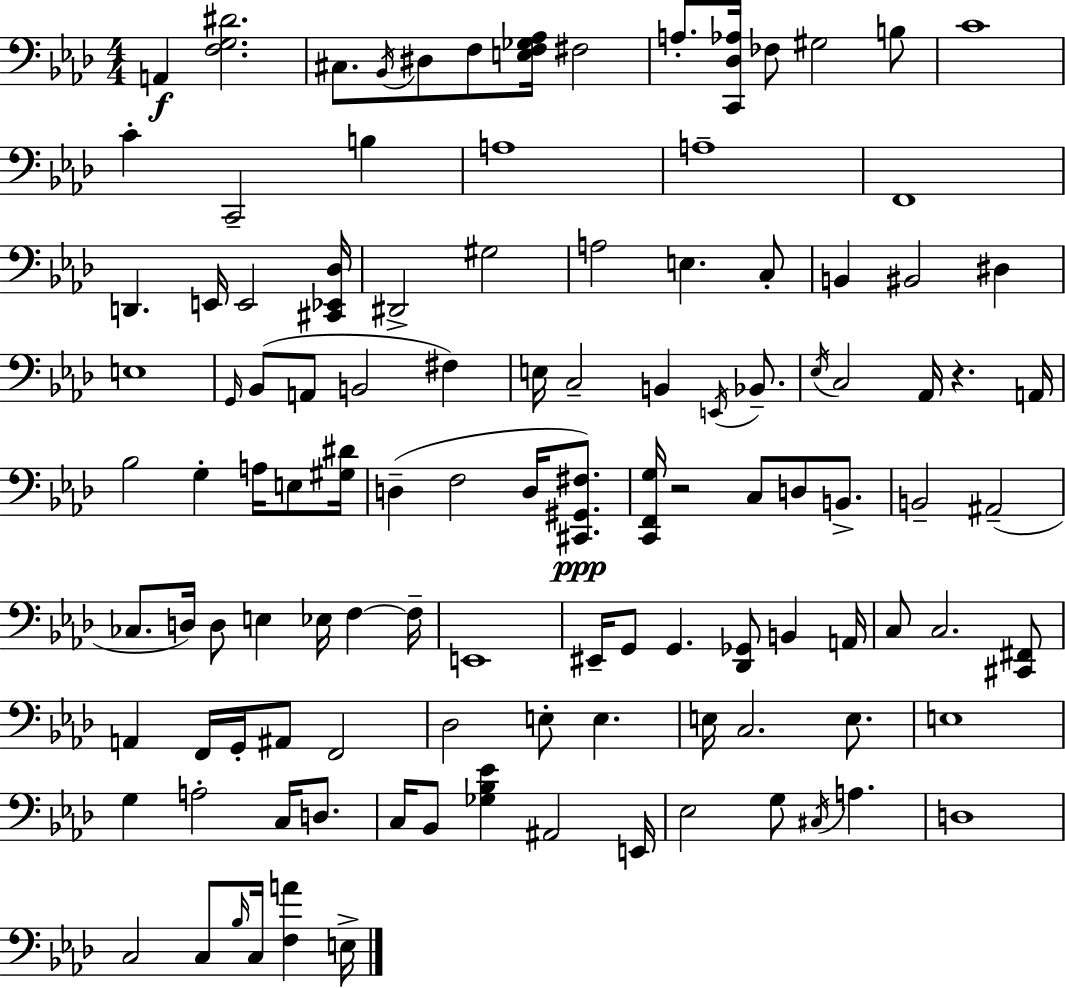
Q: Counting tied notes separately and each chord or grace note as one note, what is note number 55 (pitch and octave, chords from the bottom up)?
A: D3